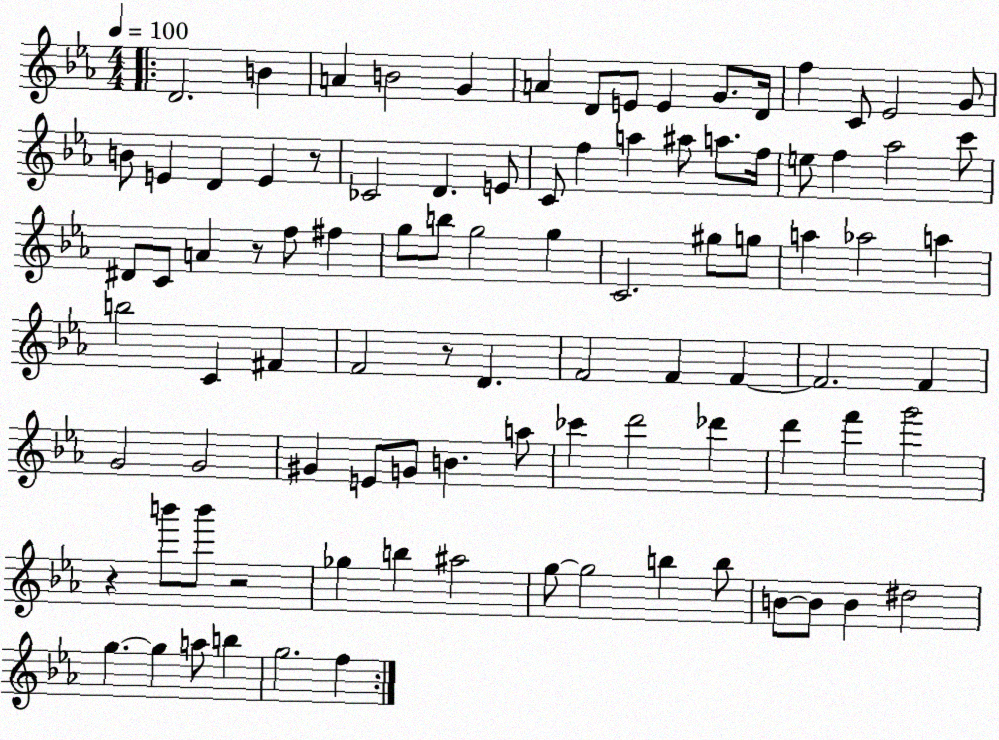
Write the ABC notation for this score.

X:1
T:
M:4/4
L:1/8
Q:1/4=100
K:Eb
|: D6 =B2 | =A2 =B4 G2 | =A2 D =E =E2 G3/2 D/2 | f2 C E4 G |
=B =E2 D2 =E2 z | _C4 D3 =E | C f2 =a2 ^a =a3/2 f/2 | =e f2 a4 c' |
^D C =A2 z f ^f2 | g =b g4 g2 | C6 ^g =g | =a2 _a4 =a2 |
=b4 C2 ^F2 | F4 z D3 | F4 F2 F2- | F6 F2 |
G4 G4 | ^G2 =E =G =B3 =a | _c'2 d'4 _d'2 | d'2 f'2 g'4 |
z2 =b' =b' z4 | _g2 =b2 ^a4 | g- g4 =b2 =b | =B- =B =B2 ^d4 |
g3- g2 =a =b2 | g6 f2 :|